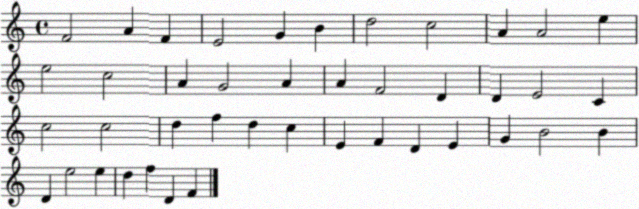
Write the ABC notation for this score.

X:1
T:
M:C
L:1/8
K:C
F4 A2 F2 | E4 G2 B2 | d4 c4 | A2 A4 e2 |
e4 c4 | A2 G4 A2 | A2 F4 D2 | D2 E4 C2 |
c4 c4 | d2 f2 d2 c2 | E2 F2 D2 E2 | G2 B4 B2 |
D2 e4 e2 | d2 f2 D2 F2 |]